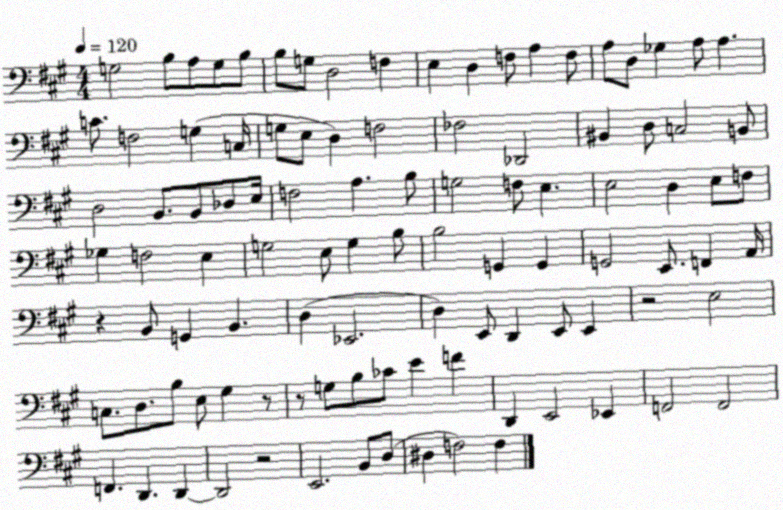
X:1
T:
M:4/4
L:1/8
Q:1/4=120
K:A clef=bass
=G,4 B, A, =G, B, | B, =G, D,4 =F,2 | E,2 D,2 =F, A,2 =F, | A, D, _G,2 A, A,3 |
=C3/2 =F,4 (=G,2 =C,/2 | =G, E, D,2) =F,4 | _F,4 _D,,4 | ^B,,2 D, =C,4 =B,, |
D,4 B,,3/2 B,, _D, E,/2 | =F,4 A,3 B, | =G,4 =F, E,3 | E,4 D,2 E, =F, |
_G,2 =F,4 E,2 | =G,4 E, =G,2 B, | B,4 =G,,2 =G,,2 | =G,,4 E,,3/2 =F,,2 A,,/2 |
z2 B,, =G,,2 B,,3 | (D,2 _E,,6 | D,2) E,, D,,2 E,, E,,2 | z4 E,4 |
=C,3/2 D,3/2 B, E, G,2 z | z =G, B, _C E2 =F2 | D,,2 E,,4 _E,,2 | =F,,4 =F,,4 |
=F,,3 D,,3 D,,2- | D,,4 z4 | E,,6 B,, (D, | ^D,2 =F,4) =F,2 |]